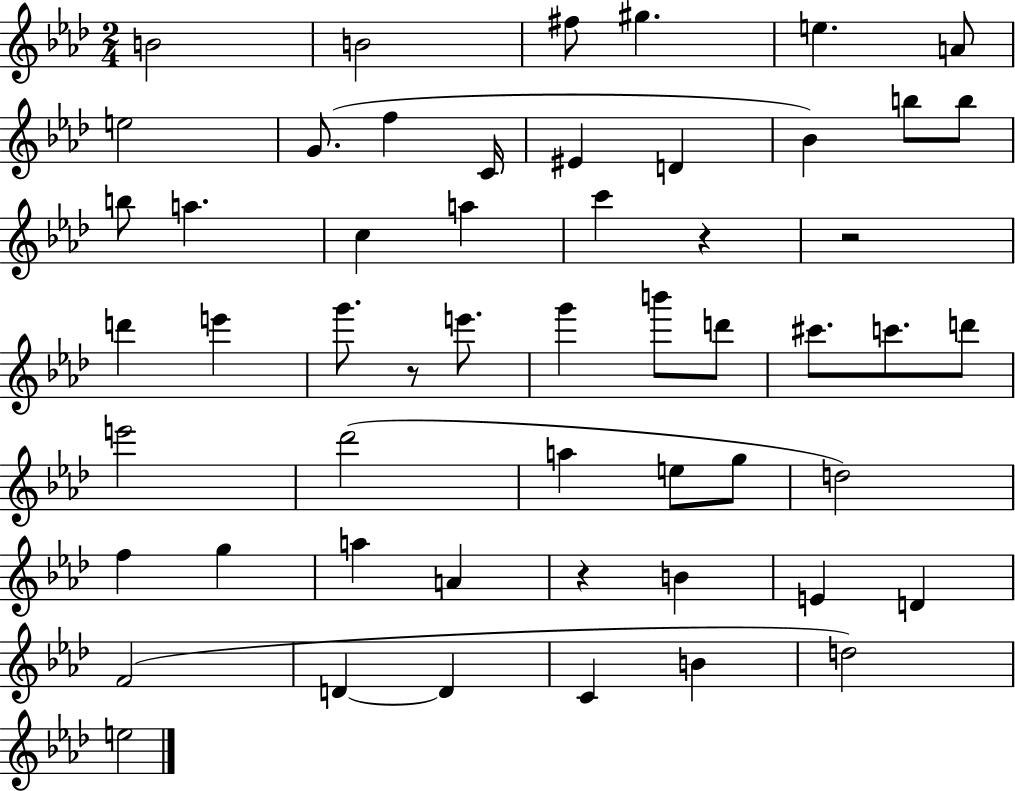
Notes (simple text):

B4/h B4/h F#5/e G#5/q. E5/q. A4/e E5/h G4/e. F5/q C4/s E#4/q D4/q Bb4/q B5/e B5/e B5/e A5/q. C5/q A5/q C6/q R/q R/h D6/q E6/q G6/e. R/e E6/e. G6/q B6/e D6/e C#6/e. C6/e. D6/e E6/h Db6/h A5/q E5/e G5/e D5/h F5/q G5/q A5/q A4/q R/q B4/q E4/q D4/q F4/h D4/q D4/q C4/q B4/q D5/h E5/h